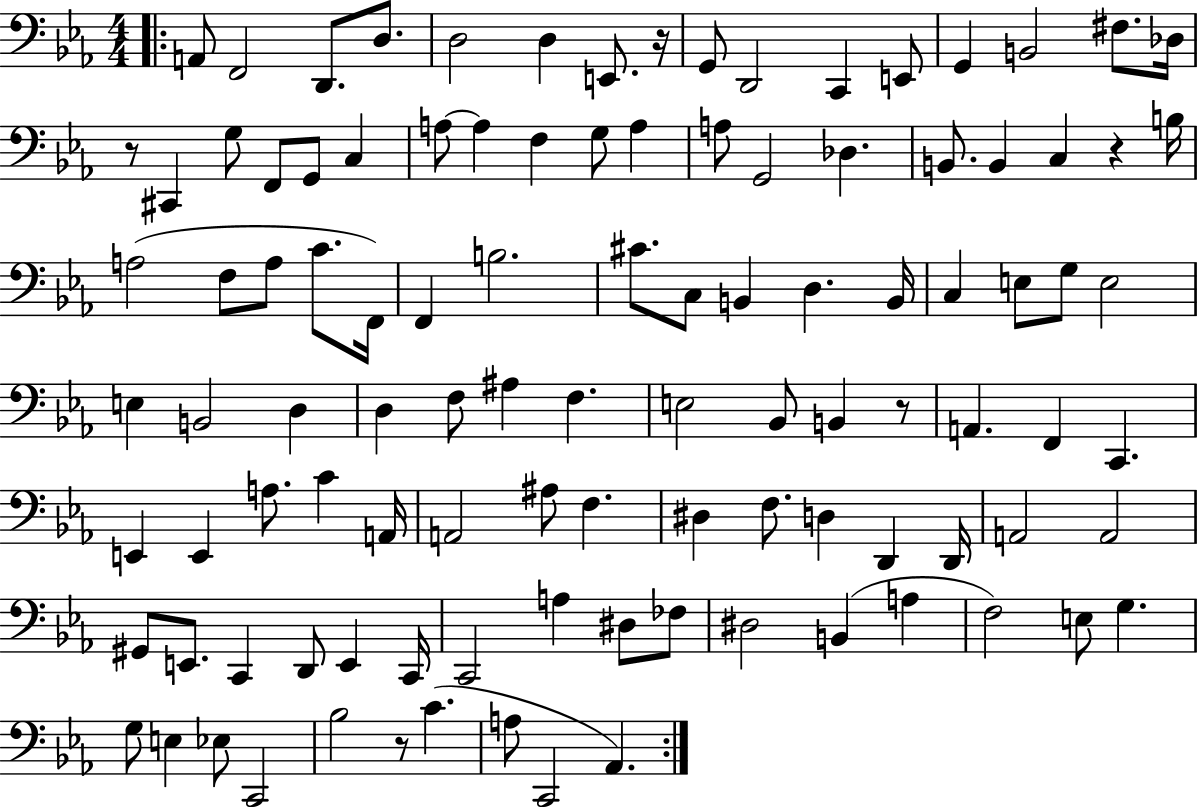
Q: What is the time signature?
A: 4/4